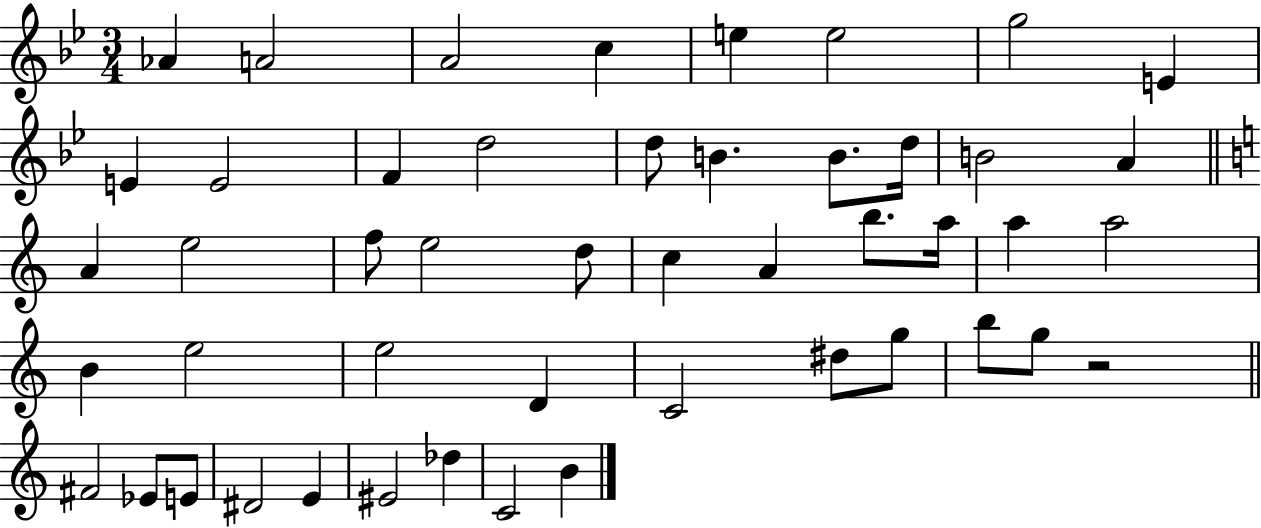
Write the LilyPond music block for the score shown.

{
  \clef treble
  \numericTimeSignature
  \time 3/4
  \key bes \major
  aes'4 a'2 | a'2 c''4 | e''4 e''2 | g''2 e'4 | \break e'4 e'2 | f'4 d''2 | d''8 b'4. b'8. d''16 | b'2 a'4 | \break \bar "||" \break \key c \major a'4 e''2 | f''8 e''2 d''8 | c''4 a'4 b''8. a''16 | a''4 a''2 | \break b'4 e''2 | e''2 d'4 | c'2 dis''8 g''8 | b''8 g''8 r2 | \break \bar "||" \break \key c \major fis'2 ees'8 e'8 | dis'2 e'4 | eis'2 des''4 | c'2 b'4 | \break \bar "|."
}